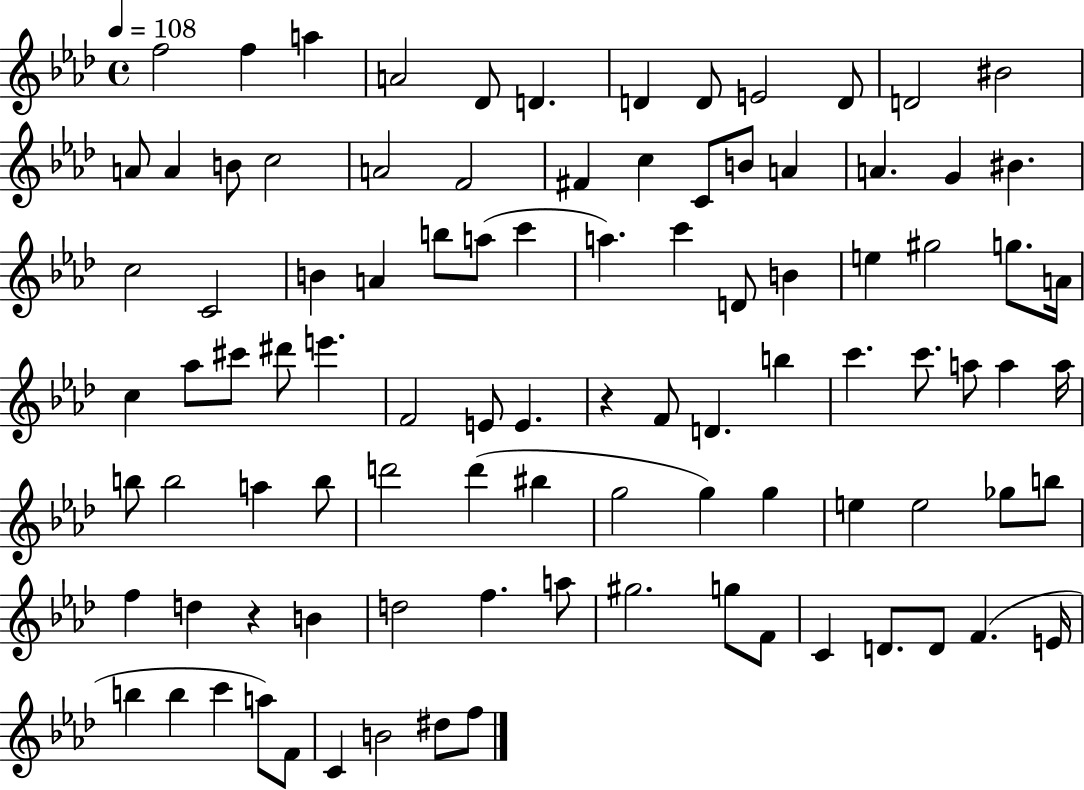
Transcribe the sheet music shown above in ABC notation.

X:1
T:
M:C
L:1/8
Q:1/4=108
K:Ab
f4 f2 =a2 | =A4 D =D3 | =D2 =D =E4 =D | =D4 ^B4 |
=A =A2 =B c4 | =A4 F4 | ^F2 c2 C =B =A2 | =A3 G2 ^B3 |
c4 C4 | =B2 =A2 =b (=a c'2 | =a3) c'2 =D =B2 | =e2 ^g4 =g3/2 =A/2 |
c2 a ^c' ^d' =e'3 | F4 =E =E3 | z2 F =D3 =b2 | c'3 c'3/2 =a =a2 =a/2 |
=b =b4 =a2 =b | =d'4 (=d'2 ^b2 | g4 g2) g2 | =e2 =e4 _g =b |
f2 =d2 z2 =B2 | =d4 f3 =a | ^g6 =g F | C2 =D3/2 =D (F3 =E/2 |
=b2 =b2 c'2 =a) F | C2 =B4 ^d f |]